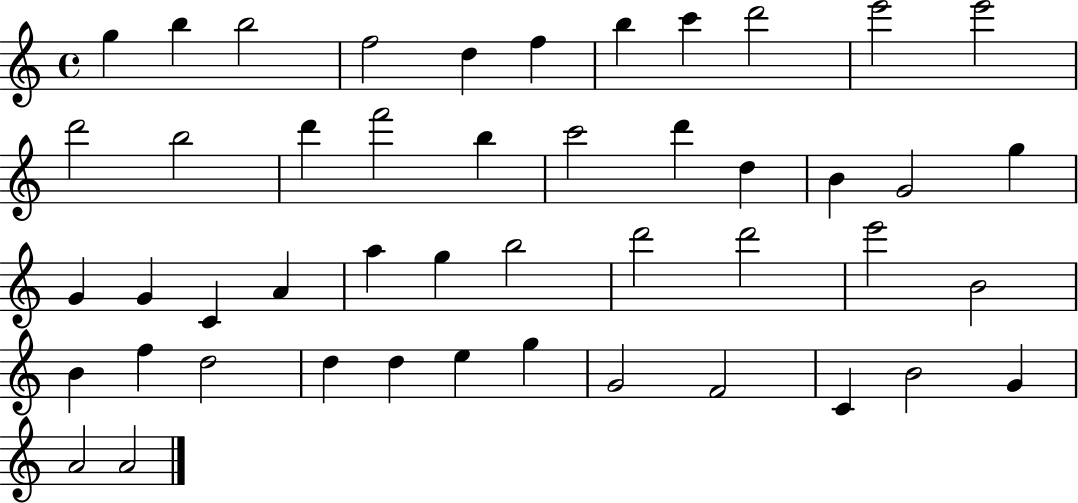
G5/q B5/q B5/h F5/h D5/q F5/q B5/q C6/q D6/h E6/h E6/h D6/h B5/h D6/q F6/h B5/q C6/h D6/q D5/q B4/q G4/h G5/q G4/q G4/q C4/q A4/q A5/q G5/q B5/h D6/h D6/h E6/h B4/h B4/q F5/q D5/h D5/q D5/q E5/q G5/q G4/h F4/h C4/q B4/h G4/q A4/h A4/h